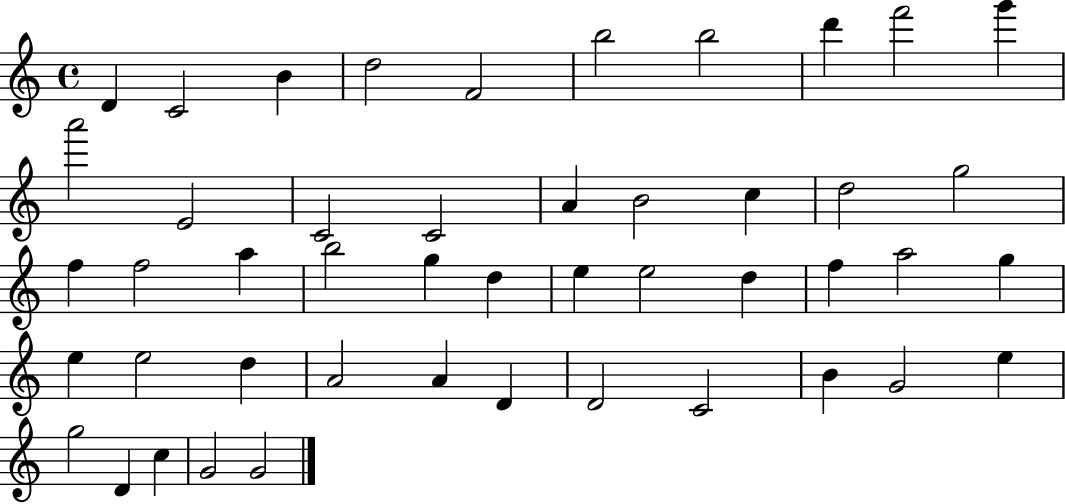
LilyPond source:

{
  \clef treble
  \time 4/4
  \defaultTimeSignature
  \key c \major
  d'4 c'2 b'4 | d''2 f'2 | b''2 b''2 | d'''4 f'''2 g'''4 | \break a'''2 e'2 | c'2 c'2 | a'4 b'2 c''4 | d''2 g''2 | \break f''4 f''2 a''4 | b''2 g''4 d''4 | e''4 e''2 d''4 | f''4 a''2 g''4 | \break e''4 e''2 d''4 | a'2 a'4 d'4 | d'2 c'2 | b'4 g'2 e''4 | \break g''2 d'4 c''4 | g'2 g'2 | \bar "|."
}